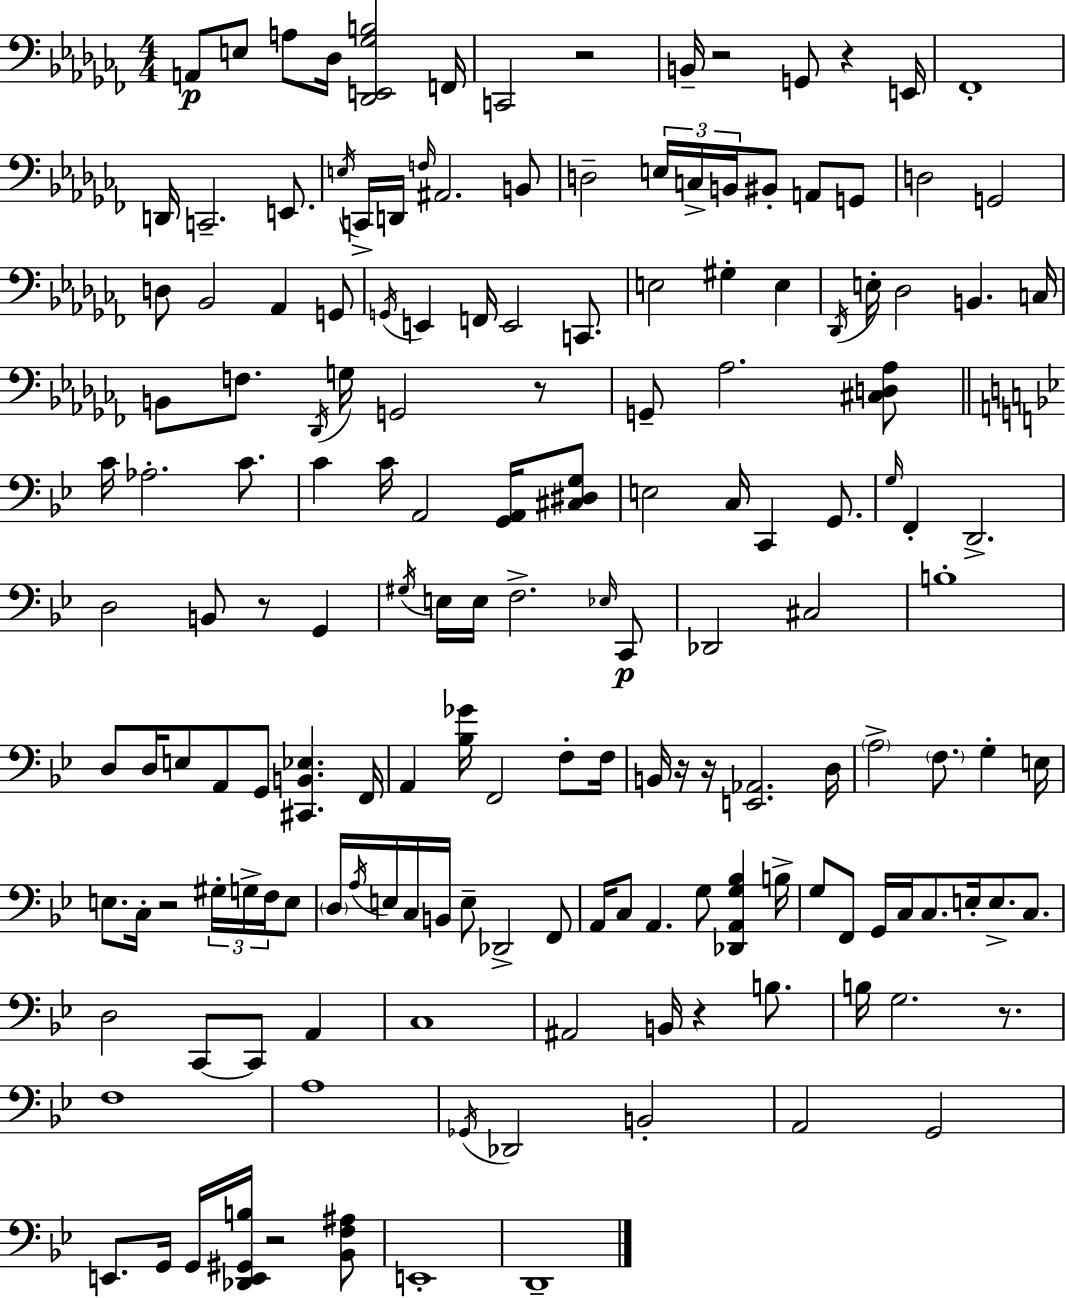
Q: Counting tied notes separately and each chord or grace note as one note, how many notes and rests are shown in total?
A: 163